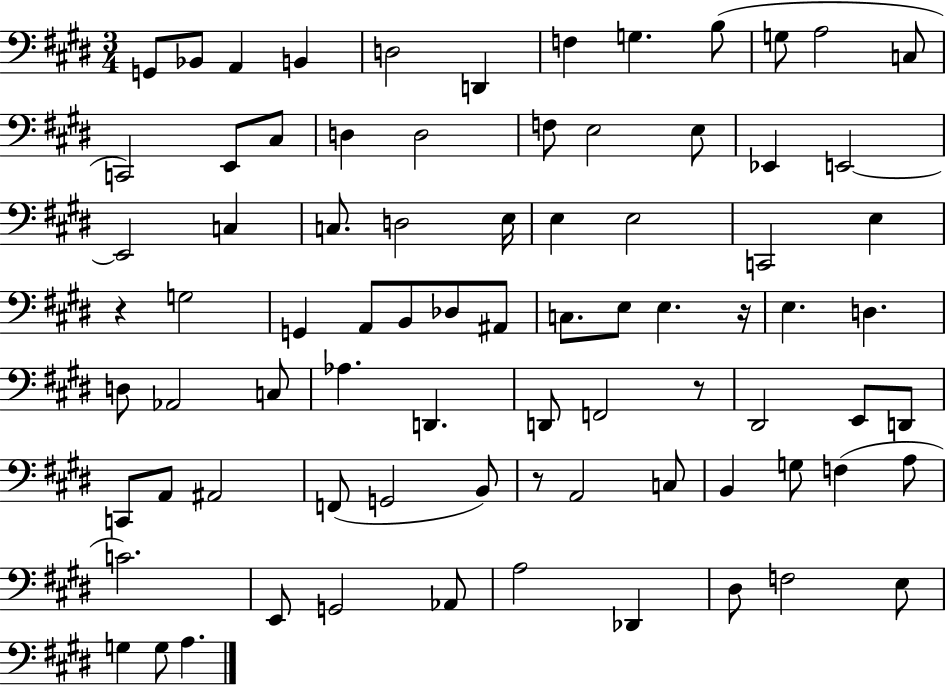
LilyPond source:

{
  \clef bass
  \numericTimeSignature
  \time 3/4
  \key e \major
  g,8 bes,8 a,4 b,4 | d2 d,4 | f4 g4. b8( | g8 a2 c8 | \break c,2) e,8 cis8 | d4 d2 | f8 e2 e8 | ees,4 e,2~ | \break e,2 c4 | c8. d2 e16 | e4 e2 | c,2 e4 | \break r4 g2 | g,4 a,8 b,8 des8 ais,8 | c8. e8 e4. r16 | e4. d4. | \break d8 aes,2 c8 | aes4. d,4. | d,8 f,2 r8 | dis,2 e,8 d,8 | \break c,8 a,8 ais,2 | f,8( g,2 b,8) | r8 a,2 c8 | b,4 g8 f4( a8 | \break c'2.) | e,8 g,2 aes,8 | a2 des,4 | dis8 f2 e8 | \break g4 g8 a4. | \bar "|."
}